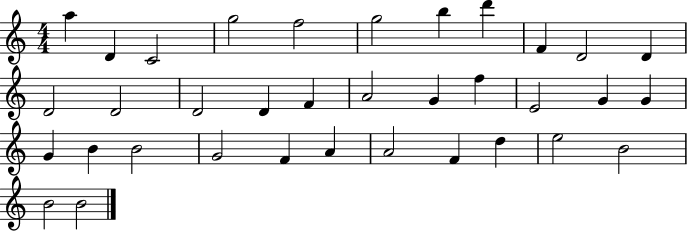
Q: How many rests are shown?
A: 0